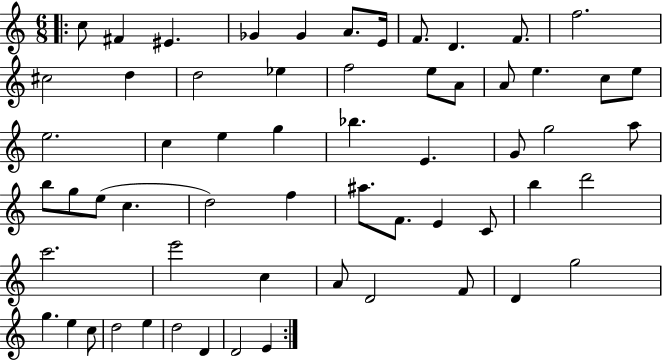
X:1
T:
M:6/8
L:1/8
K:C
|: c ^F2 ^E3 | _G2 _G2 A3/2 E/2 | F3/2 D3 F3/2 | f6 |
^c4 d2 | d4 _e2 | f4 e A | A e3 c e |
e6 | c2 e2 g2 | _b3 E3 | G g4 a |
b g (e c3 | d4) f2 | ^a3/2 F3/2 E2 C | b2 d'4 |
c'6 | e'4 c2 | A D4 F | D2 g4 |
g3 e2 c | d4 e2 | d4 D2 | D4 E2 :|